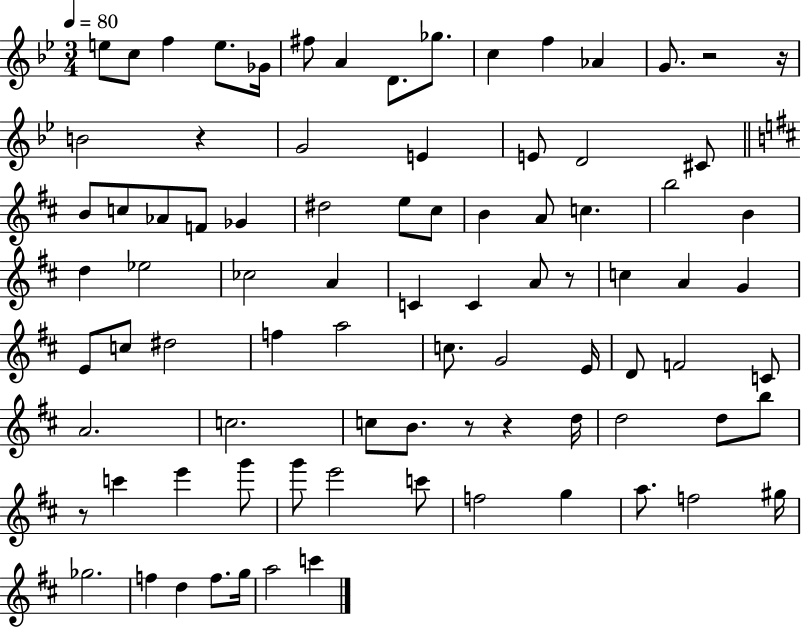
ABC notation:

X:1
T:
M:3/4
L:1/8
Q:1/4=80
K:Bb
=e c f2 =e3/2 _G/2 | ^f A2 D3/2 _g3/2 | c2 f2 _A2 | G3/2 z4 z/2 |
=B4 z2 | G4 =E2 | =E D4 ^C ||
K:D
B =c _A =F _G2 | ^d4 e c | B2 A =c3 | b4 B2 |
d2 _e4 | _c4 A2 | =C2 =C2 A z | =c2 A2 G2 |
E =c ^d4 | =f2 a4 | =c3/2 G4 E/2 | D =F4 =C |
A6 | =c6 | =c B3/2 z z2 d/2 | d4 d b |
z =c'2 e'2 g' | g' e'4 =c' | =f4 g2 | a3/2 =f4 ^g/2 |
_g6 | =f2 d2 =f3/2 g/2 | a4 =c'2 |]